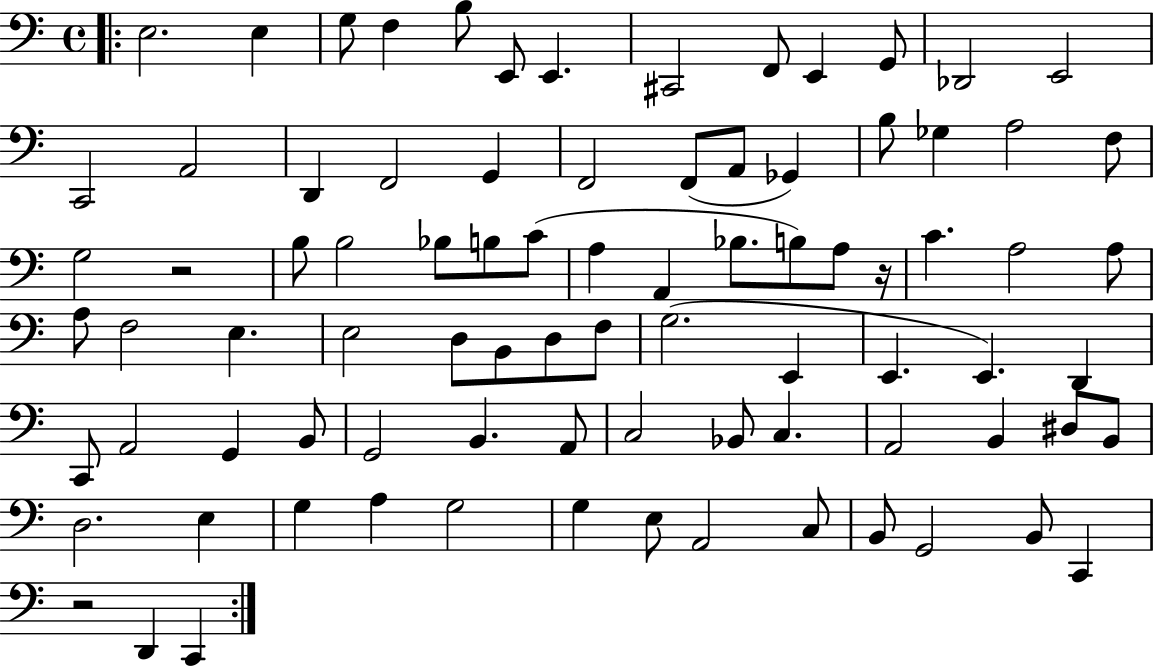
{
  \clef bass
  \time 4/4
  \defaultTimeSignature
  \key c \major
  \repeat volta 2 { \bar ".|:" e2. e4 | g8 f4 b8 e,8 e,4. | cis,2 f,8 e,4 g,8 | des,2 e,2 | \break c,2 a,2 | d,4 f,2 g,4 | f,2 f,8( a,8 ges,4) | b8 ges4 a2 f8 | \break g2 r2 | b8 b2 bes8 b8 c'8( | a4 a,4 bes8. b8) a8 r16 | c'4. a2 a8 | \break a8 f2 e4. | e2 d8 b,8 d8 f8 | g2.( e,4 | e,4. e,4.) d,4 | \break c,8 a,2 g,4 b,8 | g,2 b,4. a,8 | c2 bes,8 c4. | a,2 b,4 dis8 b,8 | \break d2. e4 | g4 a4 g2 | g4 e8 a,2 c8 | b,8 g,2 b,8 c,4 | \break r2 d,4 c,4 | }
}